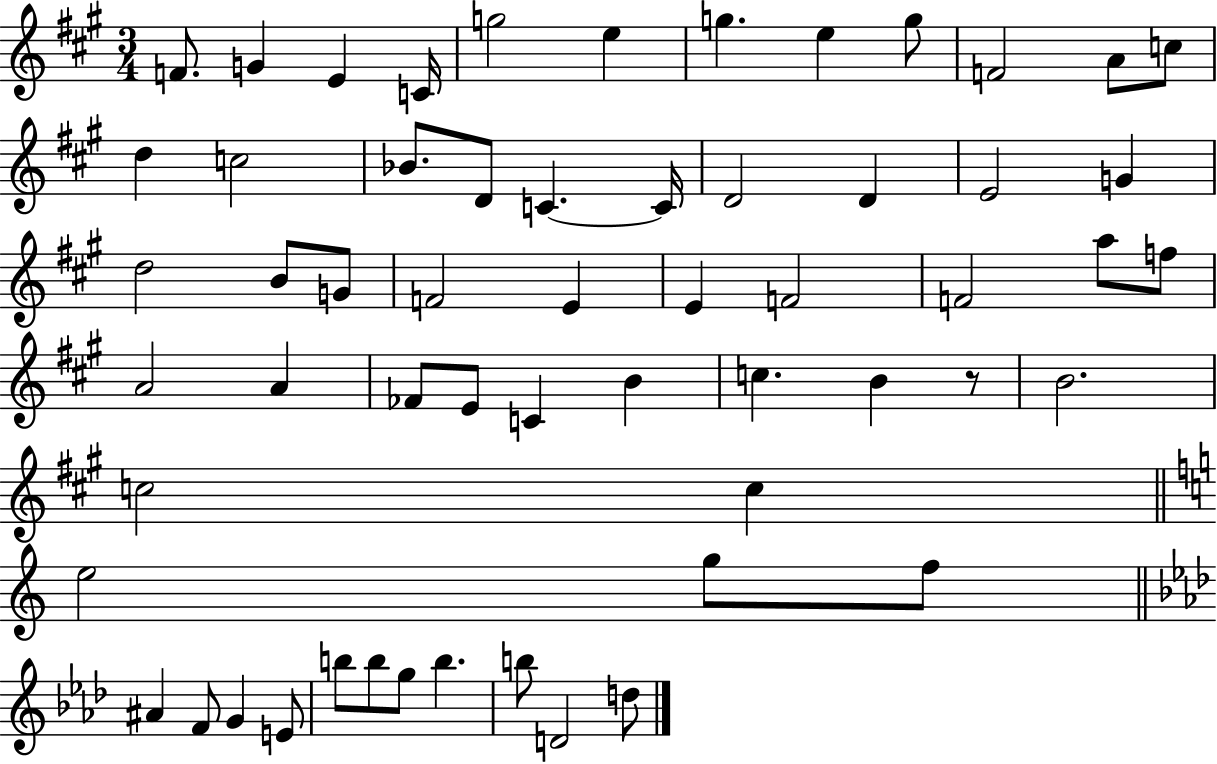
F4/e. G4/q E4/q C4/s G5/h E5/q G5/q. E5/q G5/e F4/h A4/e C5/e D5/q C5/h Bb4/e. D4/e C4/q. C4/s D4/h D4/q E4/h G4/q D5/h B4/e G4/e F4/h E4/q E4/q F4/h F4/h A5/e F5/e A4/h A4/q Fb4/e E4/e C4/q B4/q C5/q. B4/q R/e B4/h. C5/h C5/q E5/h G5/e F5/e A#4/q F4/e G4/q E4/e B5/e B5/e G5/e B5/q. B5/e D4/h D5/e